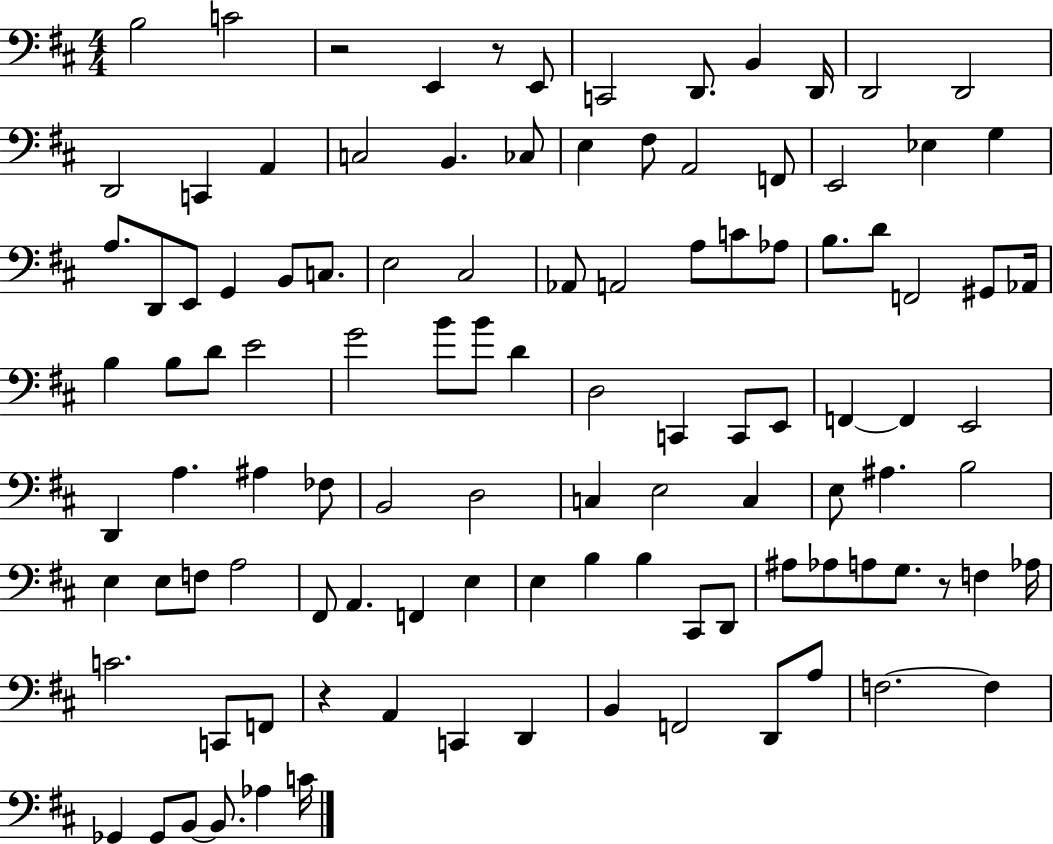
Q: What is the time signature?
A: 4/4